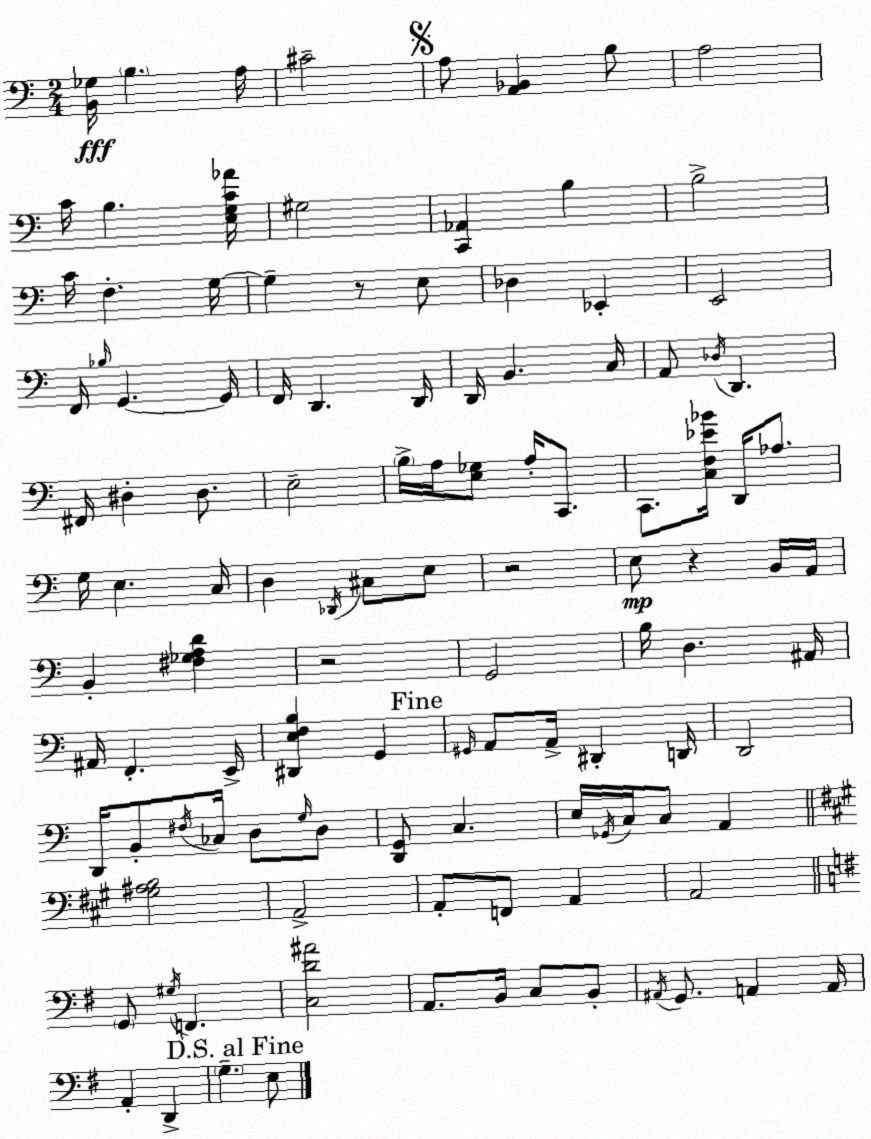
X:1
T:
M:2/4
L:1/8
K:Am clef=bass
!fff![B,,_G,]/2 B,3 A,/2 | !tenuto!^C4 !segno!| A, [A,,_B,,]2 =B, | A,4 |
C/2 B,3 [E,G,C_A]/2 | ^G,4 | [C,,_A,,]2 B,2 | !accent!B,4 |
C/2 .F,3 G,/2- | !tenuto!G,2 z E, | _D,2 ._E,,2 | E,,4 |
F,,/2 {_B,/2} G,,3- G,,/2 | F,,/2 D,,3 D,,/2 | D,,/2 B,,3 C,/2 | A,, {/_D,/2} =D,,3 |
^F,,/2 .^D,2 ^D,3/2 | !tenuto!E,4 | !accent!B,/2 A,/2 [E,_G,] .A,/2 C,,3/2 | C,,3/2 [C,F,_E_B]/2 D,,/2 _A,3/2 |
G,/2 E,3 C,/2 | D,2 {/_D,,/2} ^C, E, | z4 | !mp!E, z2 B,,/2 A,,/2 |
.B,,2 [^F,_G,A,D]2 | z4 | G,,4 | B,/2 D,3 ^A,,/2 |
^A,,/2 .F,,3 !accent!E,,/2 | [^D,,E,F,B,]2 G,,2 "^Fine"| {^G,,/2} A,, !accent!A,,/2 .^D,,2 =D,,/2 | D,,4 |
D,,/2 .B,, {/^F,/2} _C,/2 D, {G,/2} D, | [D,,G,,] C,3 | E,/2 {/_G,,/2} C,/2 C, A,,2 ||
K:A clef=bass
[G,^A,B,]4 | !accent!A,,4 | .A,, =F,, A,,2 | A,,4 ||
K:G clef=bass
G,, {/^G,/2} =F,,3 | [C,D^A]4 | A,,3/2 B,,/2 C, .B,, | {/^A,,/2} G,,3/2 =A,,2 =A,,/2 |
.A,,2 !accent!D,,2 | !tenuto!G,3 E, "^D.S. al Fine"|]